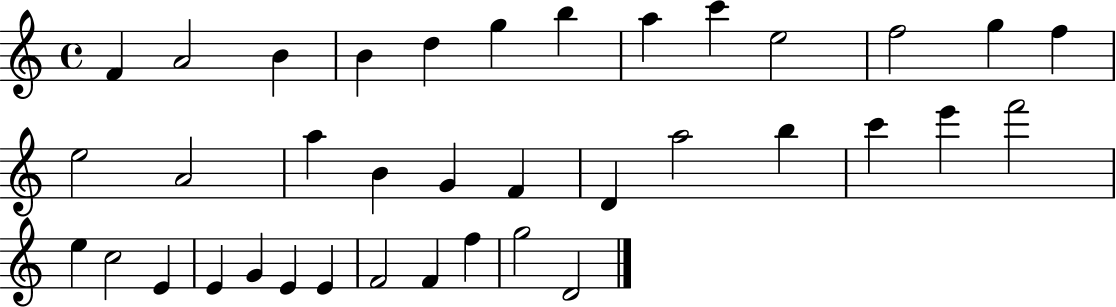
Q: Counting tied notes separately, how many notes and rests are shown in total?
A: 37